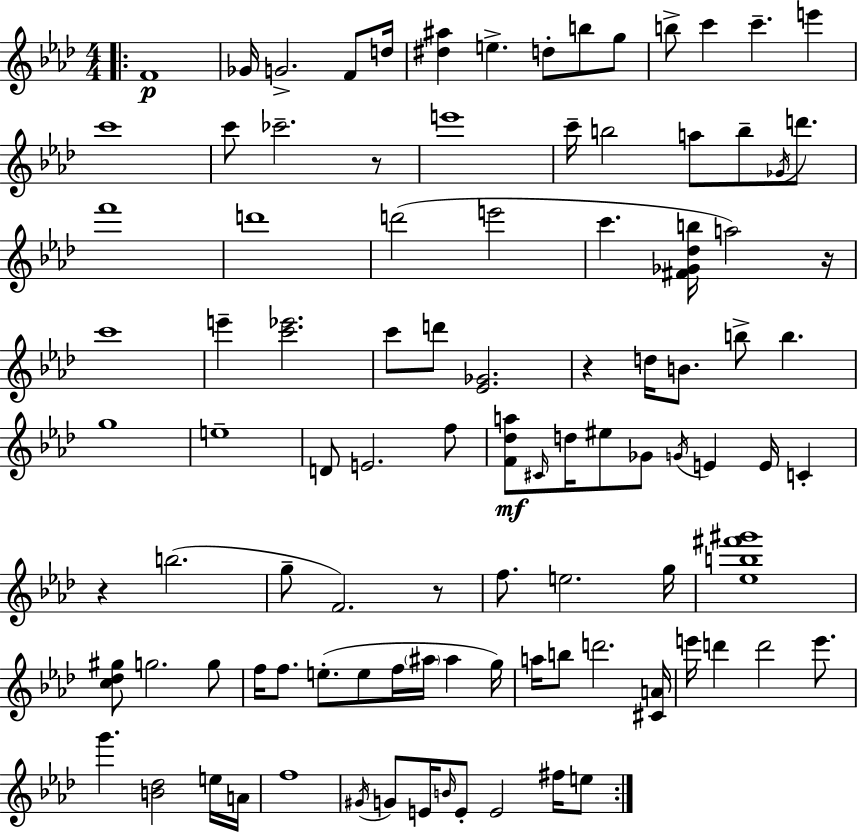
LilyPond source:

{
  \clef treble
  \numericTimeSignature
  \time 4/4
  \key f \minor
  \repeat volta 2 { \bar ".|:" f'1\p | ges'16 g'2.-> f'8 d''16 | <dis'' ais''>4 e''4.-> d''8-. b''8 g''8 | b''8-> c'''4 c'''4.-- e'''4 | \break c'''1 | c'''8 ces'''2.-- r8 | e'''1 | c'''16-- b''2 a''8 b''8-- \acciaccatura { ges'16 } d'''8. | \break f'''1 | d'''1 | d'''2( e'''2 | c'''4. <fis' ges' des'' b''>16 a''2) r16 | \break c'''1 | e'''4-- <c''' ees'''>2. | c'''8 d'''8 <ees' ges'>2. | r4 d''16 b'8. b''8-> b''4. | \break g''1 | e''1-- | d'8 e'2. f''8 | <f' des'' a''>8\mf \grace { cis'16 } d''16 eis''8 ges'8 \acciaccatura { g'16 } e'4 e'16 c'4-. | \break r4 b''2.( | g''8-- f'2.) r8 | f''8. e''2. g''16 | <ees'' b'' fis''' gis'''>1 | \break <c'' des'' gis''>8 g''2. g''8 | f''16 f''8. e''8.-.( e''8 f''16 \parenthesize ais''16 ais''4 g''16) | a''16 b''8 d'''2. <cis' a'>16 | e'''16 d'''4 d'''2 e'''8. | \break g'''4. <b' des''>2 e''16 a'16 | f''1 | \acciaccatura { gis'16 } g'8 e'16 \grace { b'16 } e'8-. e'2 fis''16 e''8 | }
}